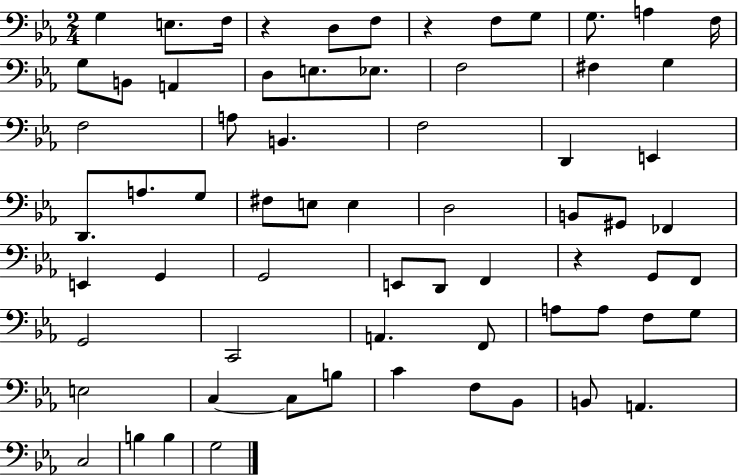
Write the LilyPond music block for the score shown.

{
  \clef bass
  \numericTimeSignature
  \time 2/4
  \key ees \major
  g4 e8. f16 | r4 d8 f8 | r4 f8 g8 | g8. a4 f16 | \break g8 b,8 a,4 | d8 e8. ees8. | f2 | fis4 g4 | \break f2 | a8 b,4. | f2 | d,4 e,4 | \break d,8. a8. g8 | fis8 e8 e4 | d2 | b,8 gis,8 fes,4 | \break e,4 g,4 | g,2 | e,8 d,8 f,4 | r4 g,8 f,8 | \break g,2 | c,2 | a,4. f,8 | a8 a8 f8 g8 | \break e2 | c4~ c8 b8 | c'4 f8 bes,8 | b,8 a,4. | \break c2 | b4 b4 | g2 | \bar "|."
}